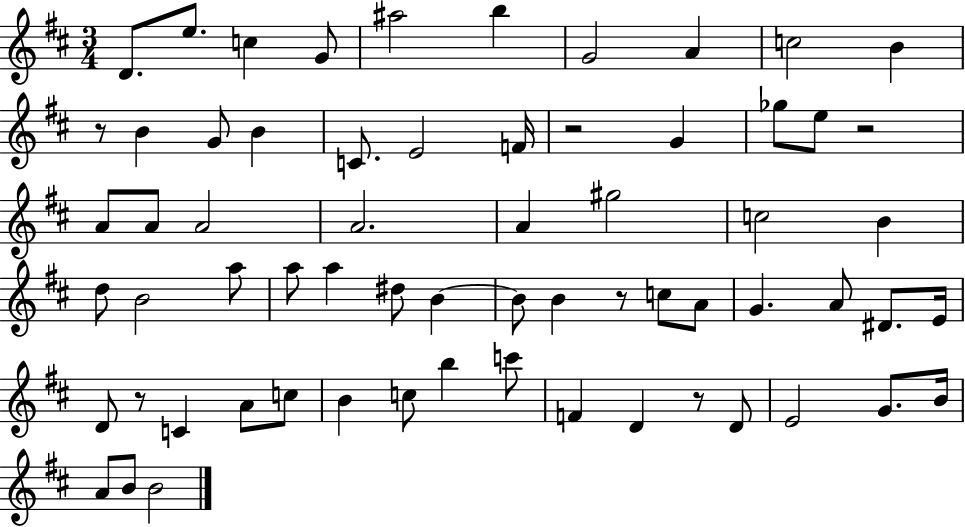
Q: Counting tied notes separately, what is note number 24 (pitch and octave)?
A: A4